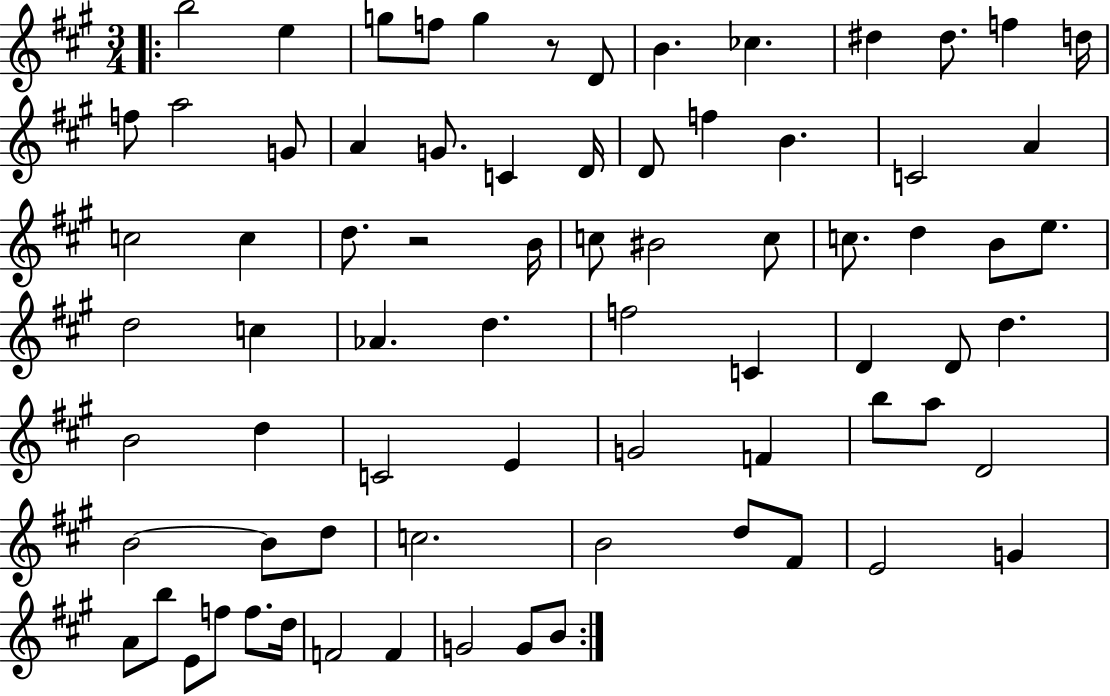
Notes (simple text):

B5/h E5/q G5/e F5/e G5/q R/e D4/e B4/q. Cb5/q. D#5/q D#5/e. F5/q D5/s F5/e A5/h G4/e A4/q G4/e. C4/q D4/s D4/e F5/q B4/q. C4/h A4/q C5/h C5/q D5/e. R/h B4/s C5/e B#4/h C5/e C5/e. D5/q B4/e E5/e. D5/h C5/q Ab4/q. D5/q. F5/h C4/q D4/q D4/e D5/q. B4/h D5/q C4/h E4/q G4/h F4/q B5/e A5/e D4/h B4/h B4/e D5/e C5/h. B4/h D5/e F#4/e E4/h G4/q A4/e B5/e E4/e F5/e F5/e. D5/s F4/h F4/q G4/h G4/e B4/e